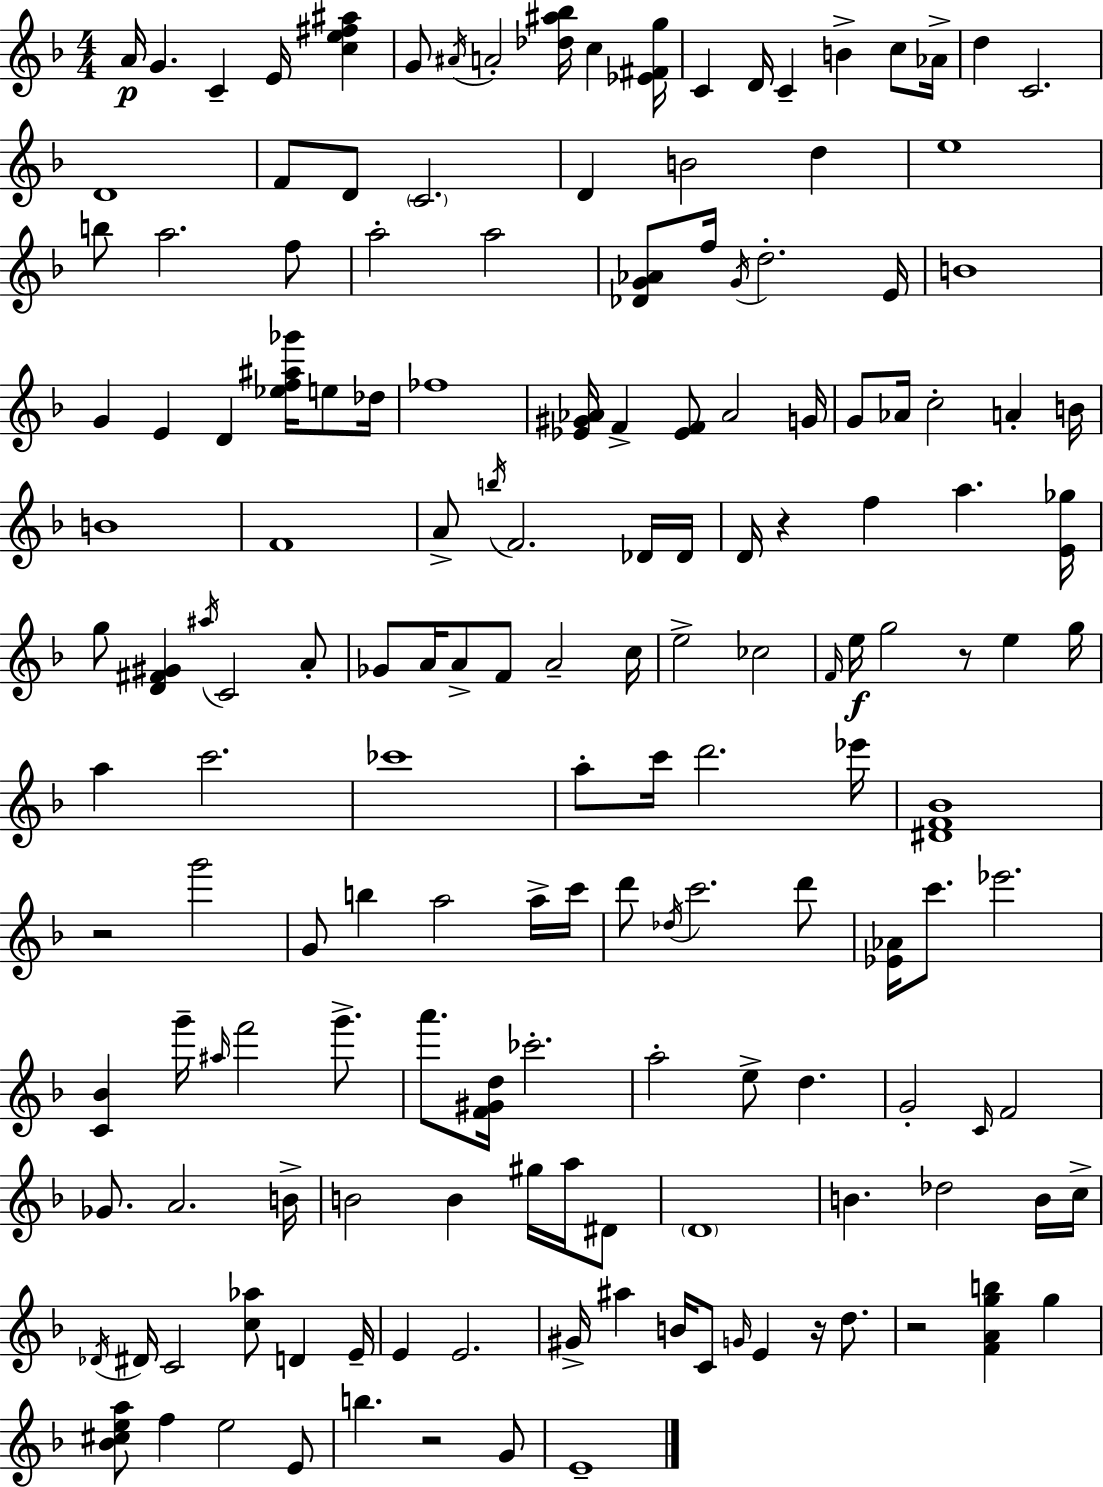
{
  \clef treble
  \numericTimeSignature
  \time 4/4
  \key f \major
  a'16\p g'4. c'4-- e'16 <c'' e'' fis'' ais''>4 | g'8 \acciaccatura { ais'16 } a'2-. <des'' ais'' bes''>16 c''4 <ees' fis' g''>16 | c'4 d'16 c'4-- b'4-> c''8 aes'16-> | d''4 c'2. | \break d'1 | f'8 d'8 \parenthesize c'2. | d'4 b'2 d''4 | e''1 | \break b''8 a''2. f''8 | a''2-. a''2 | <des' g' aes'>8 f''16 \acciaccatura { g'16 } d''2.-. e'16 | b'1 | \break g'4 e'4 d'4 <ees'' f'' ais'' ges'''>16 e''8 des''16 | fes''1 | <ees' gis' aes'>16 f'4-> <ees' f'>8 aes'2 g'16 | g'8 aes'16 c''2-. a'4-. b'16 | \break b'1 | f'1 | a'8-> \acciaccatura { b''16 } f'2. des'16 des'16 | d'16 r4 f''4 a''4. <e' ges''>16 | \break g''8 <d' fis' gis'>4 \acciaccatura { ais''16 } c'2 a'8-. | ges'8 a'16 a'8-> f'8 a'2-- c''16 | e''2-> ces''2 | \grace { f'16 } e''16\f g''2 r8 e''4 g''16 | \break a''4 c'''2. | ces'''1 | a''8-. c'''16 d'''2. ees'''16 | <dis' f' bes'>1 | \break r2 g'''2 | g'8 b''4 a''2 a''16-> c'''16 | d'''8 \acciaccatura { des''16 } c'''2. d'''8 | <ees' aes'>16 c'''8. ees'''2. | \break <c' bes'>4 g'''16-- \grace { ais''16 } f'''2 g'''8.-> | a'''8. <f' gis' d''>16 ces'''2.-. | a''2-. e''8-> d''4. | g'2-. \grace { c'16 } f'2 | \break ges'8. a'2. b'16-> | b'2 b'4 gis''16 a''16 dis'8 | \parenthesize d'1 | b'4. des''2 b'16 c''16-> | \break \acciaccatura { des'16 } dis'16 c'2 <c'' aes''>8 d'4 e'16-- | e'4 e'2. | gis'16-> ais''4 b'16 c'8 \grace { g'16 } e'4 r16 d''8. | r2 <f' a' g'' b''>4 g''4 | \break <bes' cis'' e'' a''>8 f''4 e''2 e'8 | b''4. r2 g'8 | e'1-- | \bar "|."
}